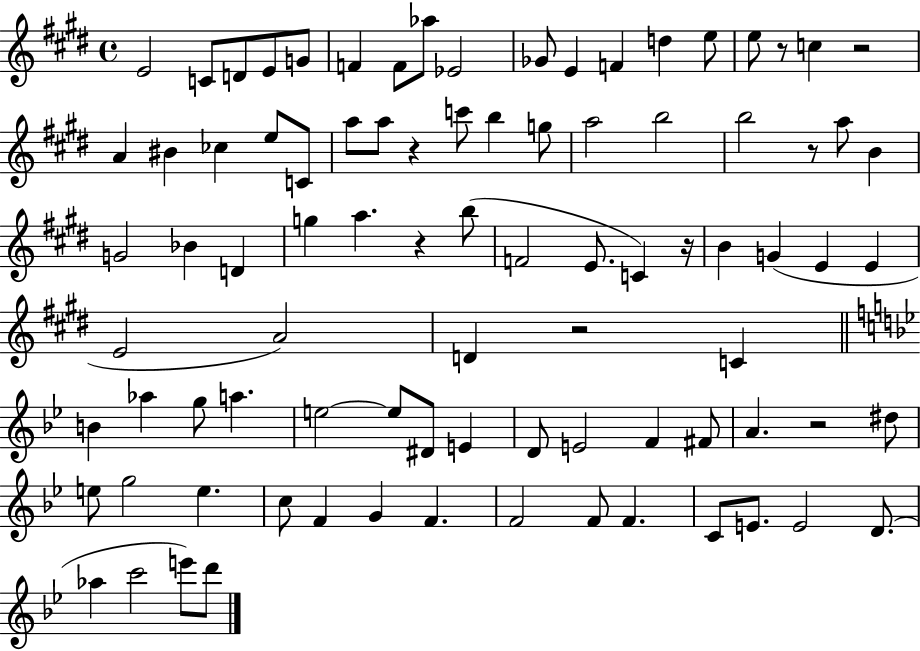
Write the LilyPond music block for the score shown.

{
  \clef treble
  \time 4/4
  \defaultTimeSignature
  \key e \major
  e'2 c'8 d'8 e'8 g'8 | f'4 f'8 aes''8 ees'2 | ges'8 e'4 f'4 d''4 e''8 | e''8 r8 c''4 r2 | \break a'4 bis'4 ces''4 e''8 c'8 | a''8 a''8 r4 c'''8 b''4 g''8 | a''2 b''2 | b''2 r8 a''8 b'4 | \break g'2 bes'4 d'4 | g''4 a''4. r4 b''8( | f'2 e'8. c'4) r16 | b'4 g'4( e'4 e'4 | \break e'2 a'2) | d'4 r2 c'4 | \bar "||" \break \key bes \major b'4 aes''4 g''8 a''4. | e''2~ e''8 dis'8 e'4 | d'8 e'2 f'4 fis'8 | a'4. r2 dis''8 | \break e''8 g''2 e''4. | c''8 f'4 g'4 f'4. | f'2 f'8 f'4. | c'8 e'8. e'2 d'8.( | \break aes''4 c'''2 e'''8) d'''8 | \bar "|."
}